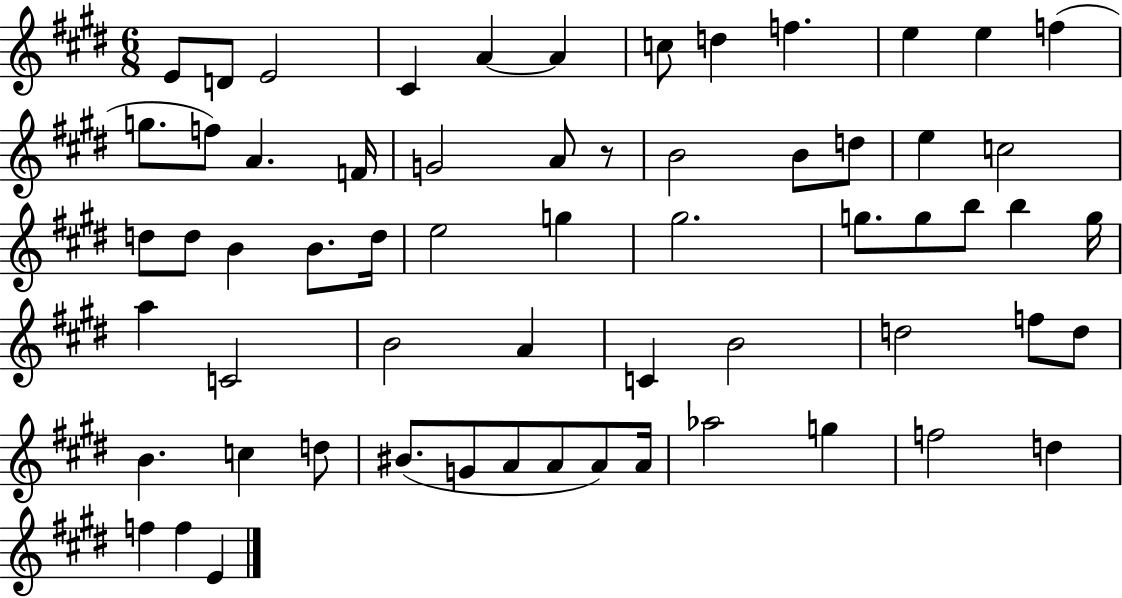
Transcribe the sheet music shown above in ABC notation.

X:1
T:
M:6/8
L:1/8
K:E
E =D E4 | C2 A2- A2 | =c =d2 =f3 | e2 e2 (=f2 |
=g3/2 =f) A3 =F/2 | =G4 A z | B4 B =d | e2 =c4 |
=d =d B2 B3/2 =d/2 | e4 =g2 | g6 | =g3/2 =g b b2 =g/2 |
a2 =C4 | B4 A2 | =C2 B4 | =d4 =f =d |
B3 =c2 =d | (^B3/2 =G A A A) A/2 | _a4 =g2 | =f4 =d2 |
=f2 =f2 E2 |]